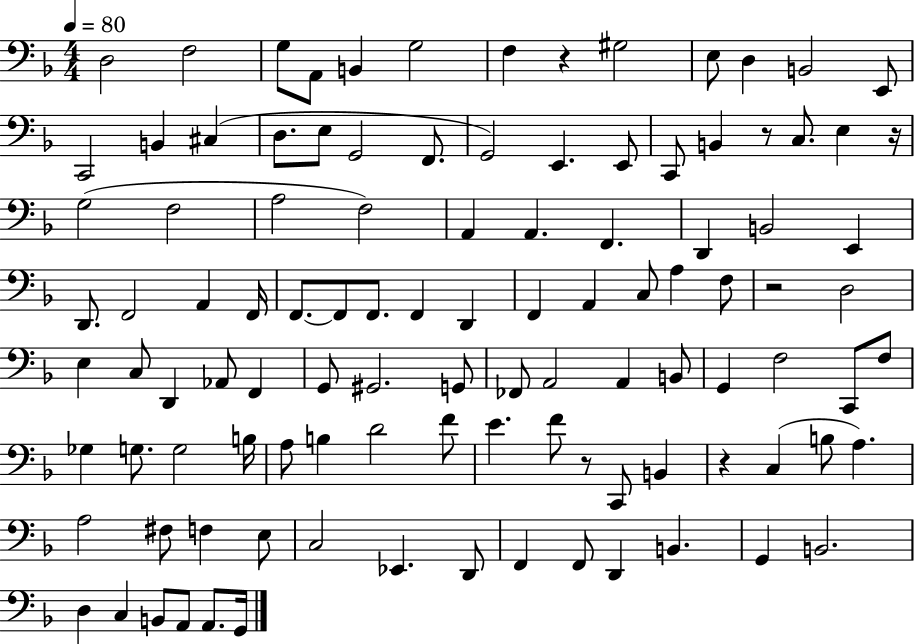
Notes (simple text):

D3/h F3/h G3/e A2/e B2/q G3/h F3/q R/q G#3/h E3/e D3/q B2/h E2/e C2/h B2/q C#3/q D3/e. E3/e G2/h F2/e. G2/h E2/q. E2/e C2/e B2/q R/e C3/e. E3/q R/s G3/h F3/h A3/h F3/h A2/q A2/q. F2/q. D2/q B2/h E2/q D2/e. F2/h A2/q F2/s F2/e. F2/e F2/e. F2/q D2/q F2/q A2/q C3/e A3/q F3/e R/h D3/h E3/q C3/e D2/q Ab2/e F2/q G2/e G#2/h. G2/e Fb2/e A2/h A2/q B2/e G2/q F3/h C2/e F3/e Gb3/q G3/e. G3/h B3/s A3/e B3/q D4/h F4/e E4/q. F4/e R/e C2/e B2/q R/q C3/q B3/e A3/q. A3/h F#3/e F3/q E3/e C3/h Eb2/q. D2/e F2/q F2/e D2/q B2/q. G2/q B2/h. D3/q C3/q B2/e A2/e A2/e. G2/s